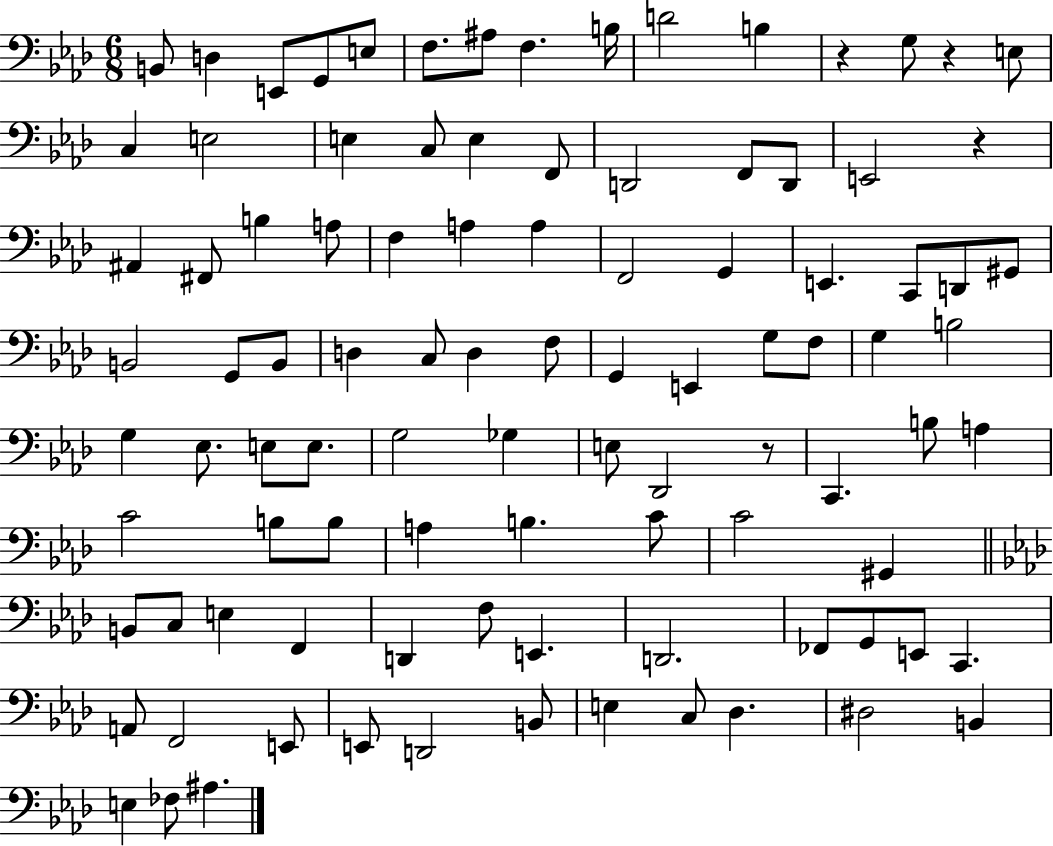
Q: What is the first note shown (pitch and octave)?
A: B2